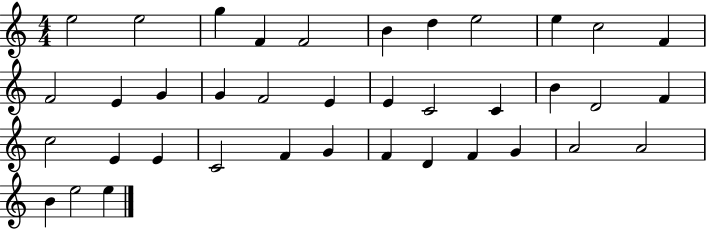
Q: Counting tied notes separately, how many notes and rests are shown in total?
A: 38